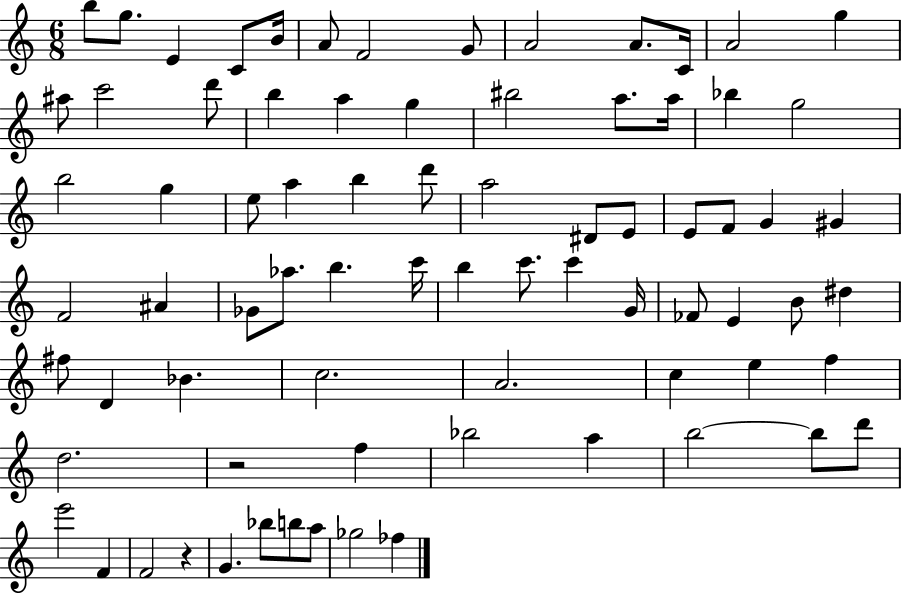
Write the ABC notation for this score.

X:1
T:
M:6/8
L:1/8
K:C
b g3/2 E2 C B/2 | A F4 G | A4 A3/2 C/2 | A4 g2 |
^a c'4 d' | b2 a2 g2 | ^b4 a3/2 a/2 | _b2 g4 |
b4 g2 | e a2 b2 d' | a4 ^D E | E F G2 ^G2 |
F4 ^A2 | _G _a3/2 b3 c'/2 | b2 c'3/2 c'2 G/2 | _F E2 B ^d2 |
^f D2 _B3 | c6 | A6 | c2 e2 f2 |
d6 | z4 f2 | _b4 a2 | b4- b d' |
e'4 F2 | F4 z2 | G3 _b =b a | _g4 _f2 |]